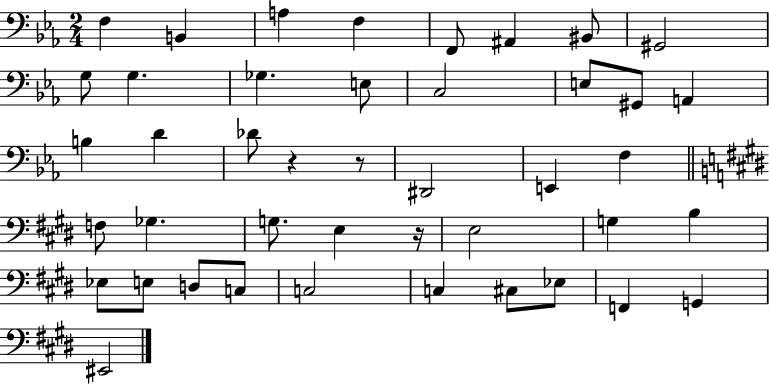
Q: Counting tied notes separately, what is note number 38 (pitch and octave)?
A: F2